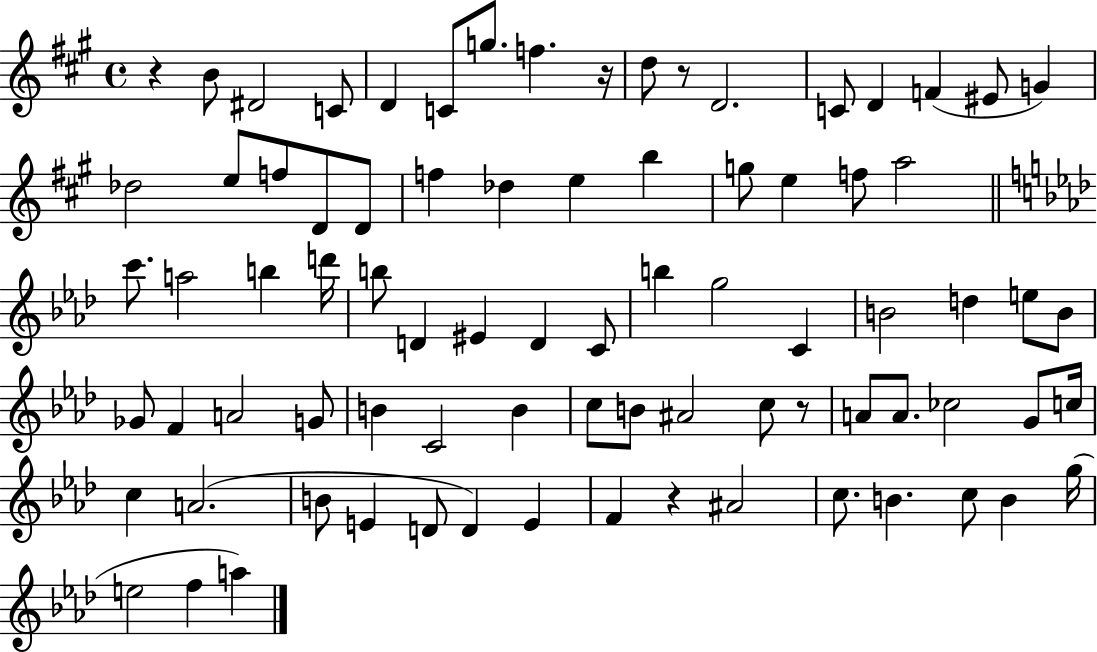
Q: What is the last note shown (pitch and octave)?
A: A5